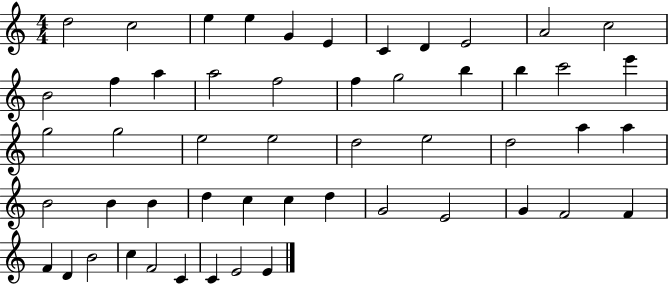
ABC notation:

X:1
T:
M:4/4
L:1/8
K:C
d4 c4 | e2 e2 G2 E2 | C2 D2 E4 | A4 c4 |
B4 f2 a2 | a4 f4 | f2 g4 b2 | b2 c'4 e'2 |
g4 g4 | e4 e4 | d4 e4 | d4 a2 a2 |
B4 B2 B2 | d2 c2 c2 d2 | G4 E4 | G2 F4 F2 |
F2 D2 B4 | c2 F4 C2 | C2 E4 E2 |]